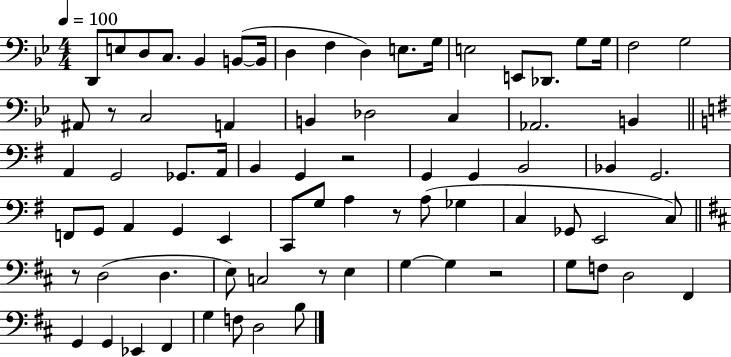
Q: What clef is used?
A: bass